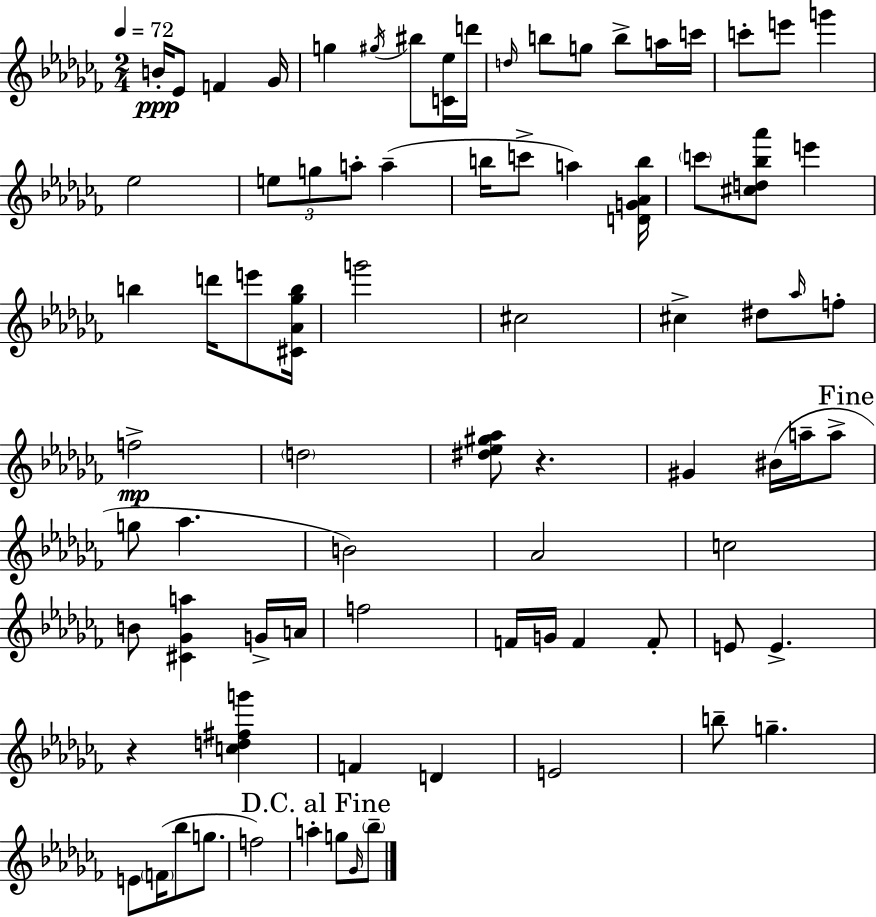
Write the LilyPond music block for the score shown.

{
  \clef treble
  \numericTimeSignature
  \time 2/4
  \key aes \minor
  \tempo 4 = 72
  b'16-.\ppp ees'8 f'4 ges'16 | g''4 \acciaccatura { gis''16 } bis''8 <c' ees''>16 d'''16 | \grace { d''16 } b''8 g''8 b''8-> a''16 c'''16 | c'''8-. e'''8 g'''4 | \break ees''2 | \tuplet 3/2 { e''8 g''8 a''8-. } a''4--( | b''16 c'''8-> a''4) <d' g' aes' b''>16 | \parenthesize c'''8 <cis'' d'' bes'' aes'''>8 e'''4 | \break b''4 d'''16 e'''8 <cis' aes' ges'' b''>16 | g'''2 | cis''2 | cis''4-> dis''8 \grace { aes''16 } f''8-. | \break f''2->\mp | \parenthesize d''2 | <dis'' ees'' gis'' aes''>8 r4. | gis'4 bis'16( a''16-- a''8-> | \break \once \override Score.RehearsalMark.break-visibility = #begin-of-line-invisible \once \override Score.RehearsalMark.self-alignment-X = #RIGHT \mark "Fine" g''8 aes''4. | b'2) | aes'2 | c''2 | \break b'8 <cis' ges' a''>4 g'16-> a'16 | f''2 | f'16 g'16 f'4 f'8-. | e'8 e'4.-> | \break r4 <c'' d'' fis'' g'''>4 | f'4 d'4 | e'2 | b''8-- g''4.-- | \break e'8 \parenthesize f'16( bes''8 g''8. | f''2) | a''4-. g''8 \grace { ges'16 } \parenthesize bes''8-- | \once \override Score.RehearsalMark.break-visibility = #begin-of-line-invisible \once \override Score.RehearsalMark.self-alignment-X = #RIGHT \mark "D.C. al Fine" \bar "|."
}